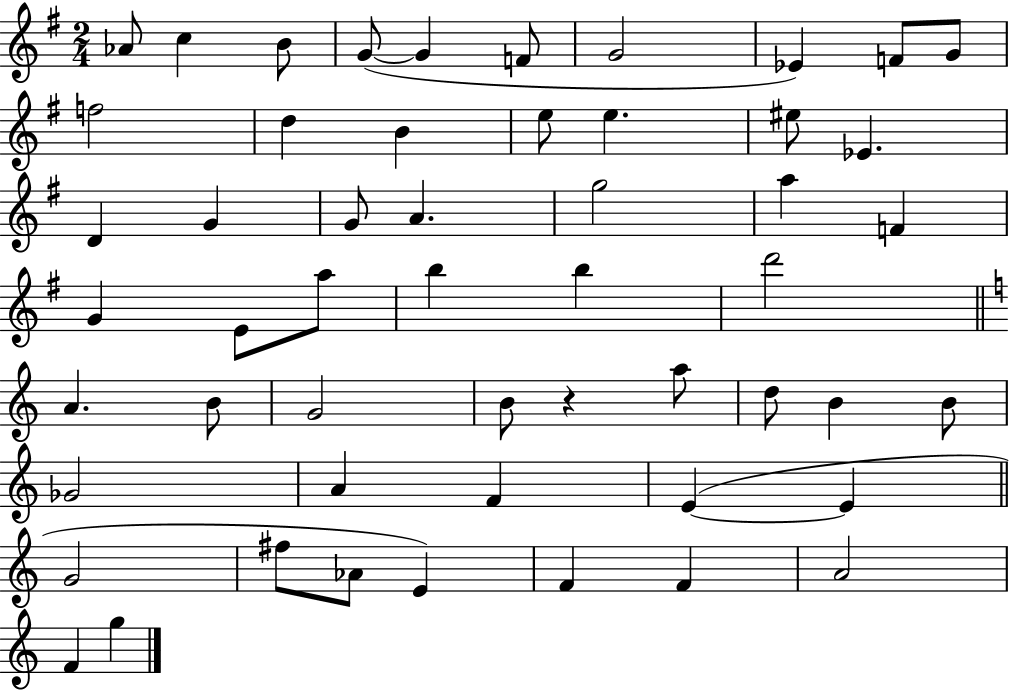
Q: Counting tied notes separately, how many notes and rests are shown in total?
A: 53